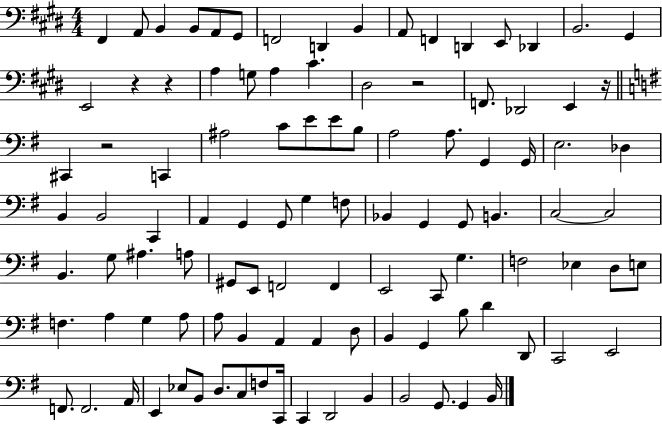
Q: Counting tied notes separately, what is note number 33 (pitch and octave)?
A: A3